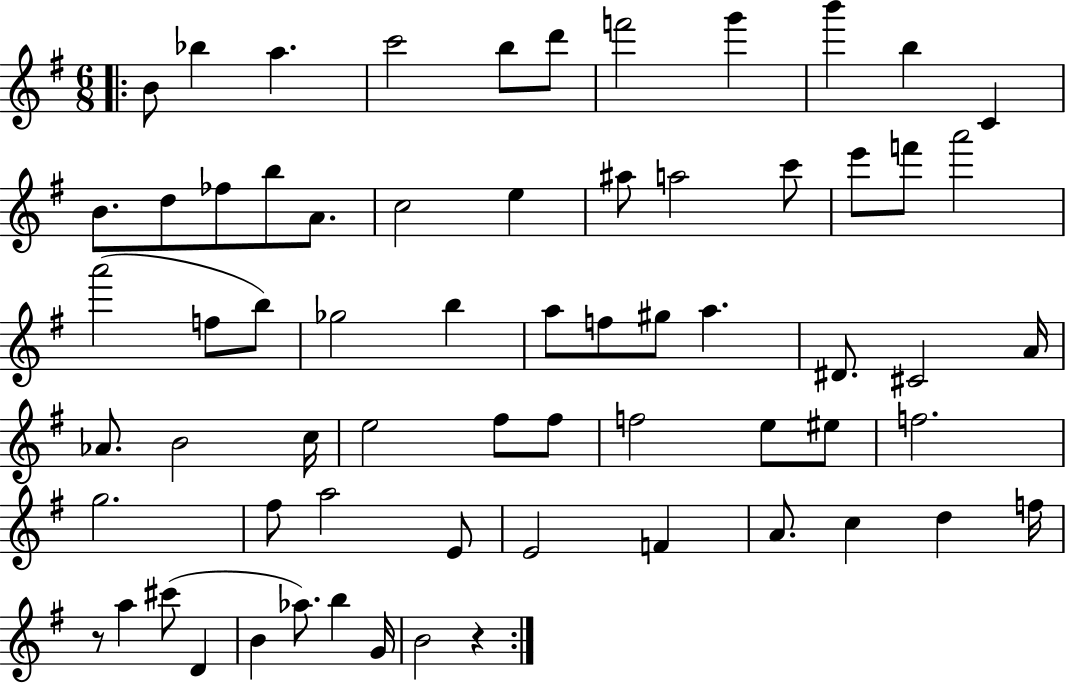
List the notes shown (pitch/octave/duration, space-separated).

B4/e Bb5/q A5/q. C6/h B5/e D6/e F6/h G6/q B6/q B5/q C4/q B4/e. D5/e Fb5/e B5/e A4/e. C5/h E5/q A#5/e A5/h C6/e E6/e F6/e A6/h A6/h F5/e B5/e Gb5/h B5/q A5/e F5/e G#5/e A5/q. D#4/e. C#4/h A4/s Ab4/e. B4/h C5/s E5/h F#5/e F#5/e F5/h E5/e E#5/e F5/h. G5/h. F#5/e A5/h E4/e E4/h F4/q A4/e. C5/q D5/q F5/s R/e A5/q C#6/e D4/q B4/q Ab5/e. B5/q G4/s B4/h R/q